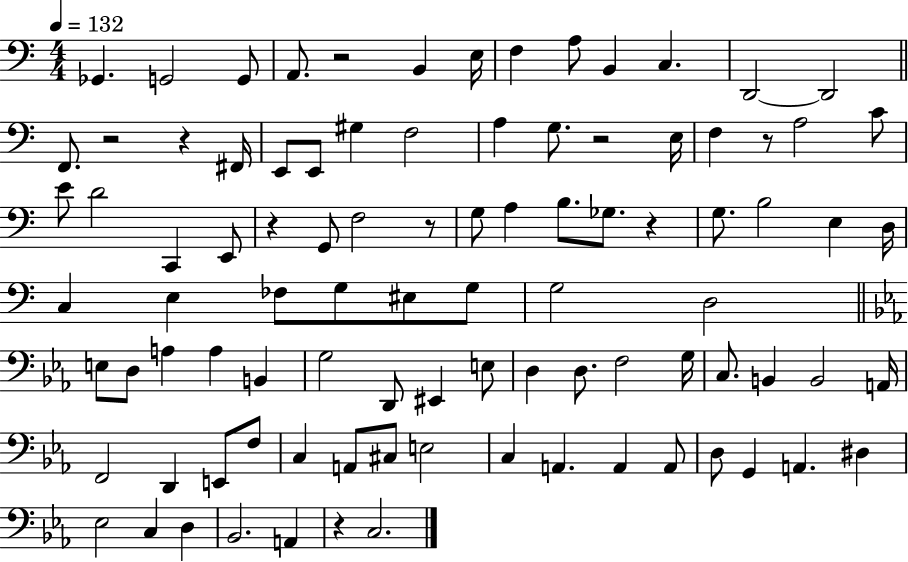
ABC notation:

X:1
T:
M:4/4
L:1/8
Q:1/4=132
K:C clef=bass
_G,,3 =G,,4 =G,, | A,,3/2 z4 B,,2 E,/2 | F,2 A, B,,2 C,3 | D,,4- D,,4 ||
K:C clef=bass
F,,3/2 z4 z2 ^F,,/2 | E,, E,, ^G,2 F,4 | A,2 G,3/2 z4 E,/2 | F,2 z A,4 C |
E D4 C,,2 E,, | z2 G,, F,4 z | G, A,2 B,3/2 _G,3/2 z2 | G,3/2 B,4 E,2 D,/2 |
C,2 E,2 _F, G, ^E, G, | G,4 D,4 ||
K:Eb clef=bass
=E, D, =A,2 =A,2 =B,,2 | G,4 D,, ^E,,2 =E, | D,2 D,3/2 F,4 G,/2 | C,3/2 =B,,2 =B,,4 =A,,/2 |
F,,4 D,,2 =E,, F, | C,2 =A,, ^C, =E,4 | C,2 =A,,3 =A,,2 =A,, | D, G,,2 =A,,3 ^D,2 |
E,4 C,2 D,2 | B,,6 =A,,2 | z2 C,6 |]